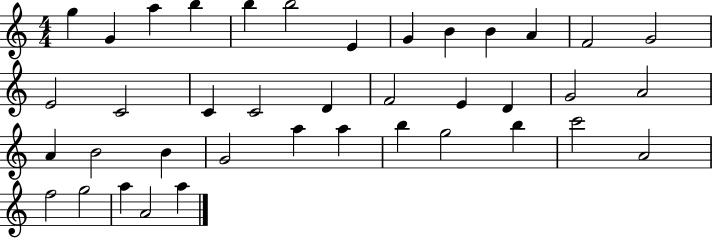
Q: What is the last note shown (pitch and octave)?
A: A5